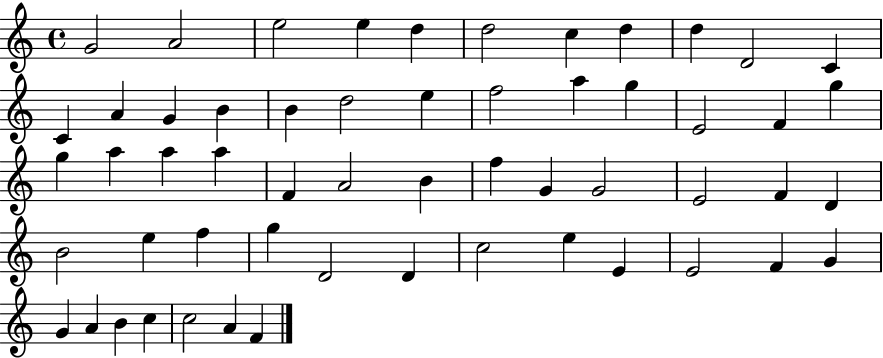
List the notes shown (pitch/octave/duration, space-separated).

G4/h A4/h E5/h E5/q D5/q D5/h C5/q D5/q D5/q D4/h C4/q C4/q A4/q G4/q B4/q B4/q D5/h E5/q F5/h A5/q G5/q E4/h F4/q G5/q G5/q A5/q A5/q A5/q F4/q A4/h B4/q F5/q G4/q G4/h E4/h F4/q D4/q B4/h E5/q F5/q G5/q D4/h D4/q C5/h E5/q E4/q E4/h F4/q G4/q G4/q A4/q B4/q C5/q C5/h A4/q F4/q